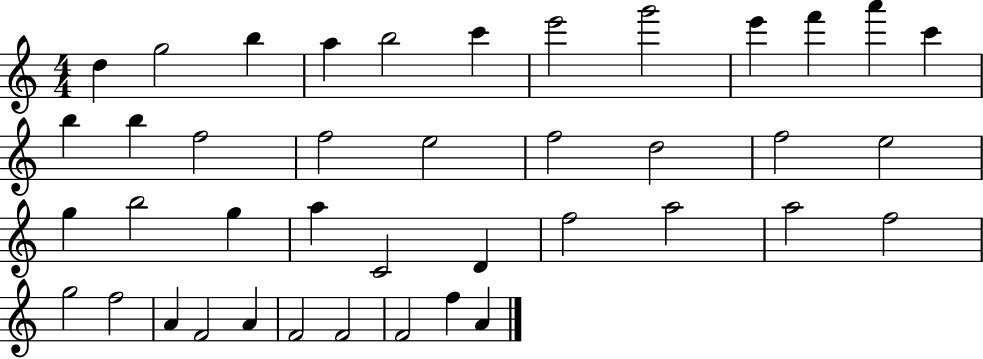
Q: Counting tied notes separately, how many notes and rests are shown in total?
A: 41